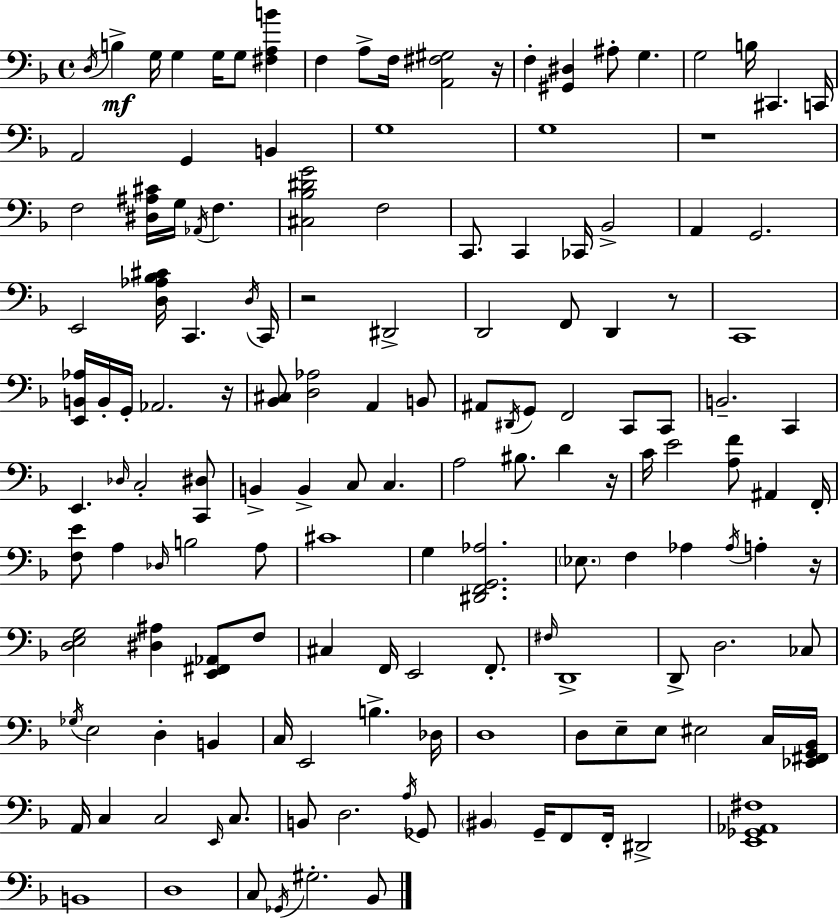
{
  \clef bass
  \time 4/4
  \defaultTimeSignature
  \key d \minor
  \acciaccatura { d16 }\mf b4-> g16 g4 g16 g8 <fis a b'>4 | f4 a8-> f16 <a, fis gis>2 r16 | f4-. <gis, dis>4 ais8-. g4. | g2 b16 cis,4. c,16 | \break a,2 g,4 b,4 | g1 | g1 | r1 | \break f2 <dis ais cis'>16 g16 \acciaccatura { aes,16 } f4. | <cis bes dis' g'>2 f2 | c,8. c,4 ces,16 bes,2-> | a,4 g,2. | \break e,2 <d aes bes cis'>16 c,4. \acciaccatura { d16 } c,16 | r2 dis,2-> | d,2 f,8 d,4 r8 | c,1 | \break <e, b, aes>16 b,16-. g,16-. aes,2. r16 | <bes, cis>8 <d aes>2 a,4 b,8 | ais,8 \acciaccatura { dis,16 } g,8 f,2 c,8 c,8 | b,2.-- c,4 | \break e,4. \grace { des16 } c2-. <c, dis>8 | b,4-> b,4-> c8 c4. | a2 bis8. d'4 r16 | c'16 e'2 <a f'>8 ais,4 f,16-. | \break <f e'>8 a4 \grace { des16 } b2 a8 | cis'1 | g4 <dis, f, g, aes>2. | \parenthesize ees8. f4 aes4 \acciaccatura { aes16 } a4-. r16 | \break <d e g>2 <dis ais>4 <e, fis, aes,>8 f8 | cis4 f,16 e,2 f,8.-. | \grace { fis16 } d,1-> | d,8-> d2. ces8 | \break \acciaccatura { ges16 } e2 d4-. b,4 | c16 e,2 b4.-> des16 | d1 | d8 e8-- e8 eis2 c16 <ees, fis, g, bes,>16 | \break a,16 c4 c2 \grace { e,16 } c8. | b,8 d2. \acciaccatura { a16 } ges,8 | \parenthesize bis,4 g,16-- f,8 f,16-. dis,2-> | <e, ges, aes, fis>1 | \break b,1 | d1 | c8 \acciaccatura { ges,16 } gis2.-. bes,8 | \bar "|."
}